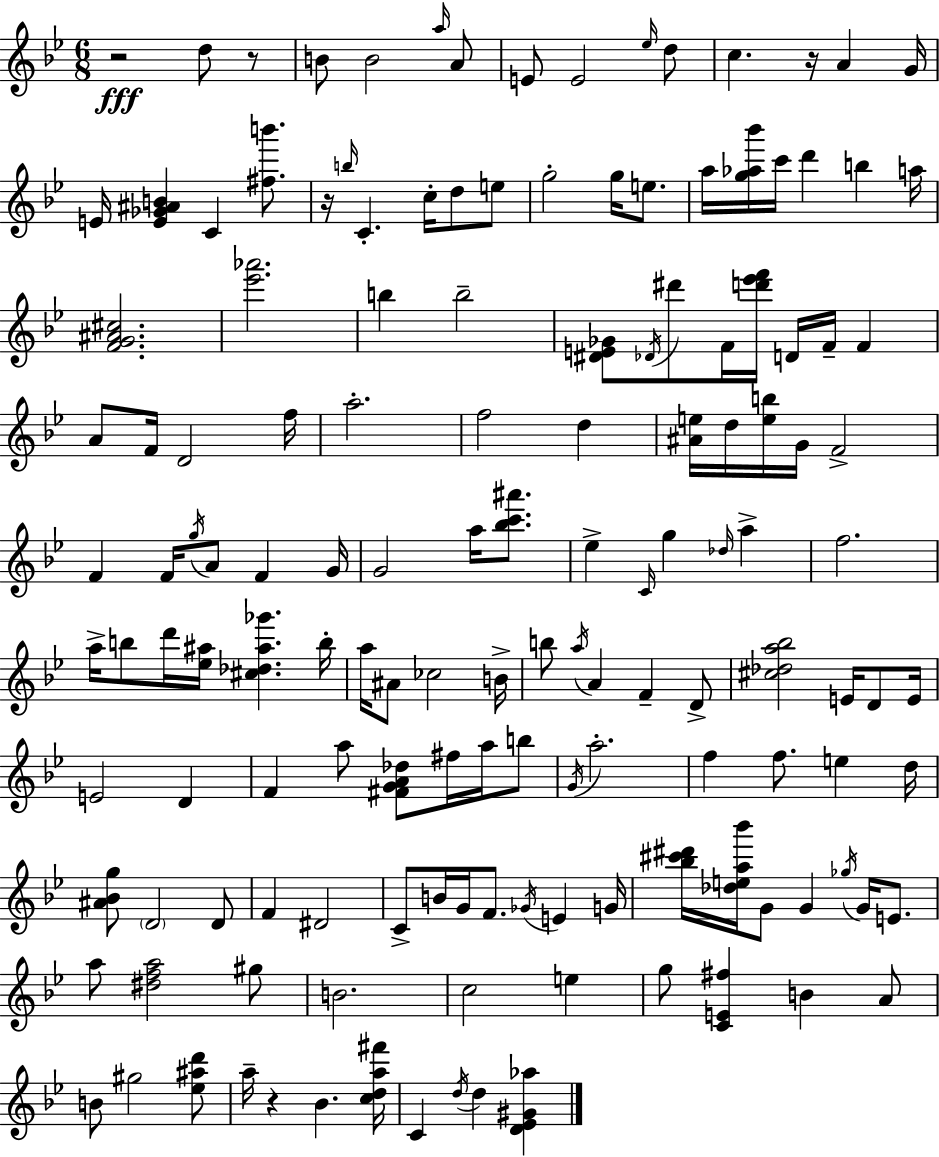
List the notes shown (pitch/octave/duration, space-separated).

R/h D5/e R/e B4/e B4/h {A5/s} A4/e E4/e E4/h {Eb5/s} D5/e C5/q. R/s A4/q G4/s E4/s [E4,Gb4,A#4,B4]/q C4/q [F#5,B6]/e. R/s {B5/s} C4/q. C5/s D5/e E5/e G5/h G5/s E5/e. A5/s [G5,Ab5,Bb6]/s C6/s D6/q B5/q A5/s [F4,G4,A#4,C#5]/h. [Eb6,Ab6]/h. B5/q B5/h [D#4,E4,Gb4]/e {Db4/s} D#6/e F4/s [D6,Eb6,F6]/s D4/s F4/s F4/q A4/e F4/s D4/h F5/s A5/h. F5/h D5/q [A#4,E5]/s D5/s [E5,B5]/s G4/s F4/h F4/q F4/s {G5/s} A4/e F4/q G4/s G4/h A5/s [Bb5,C6,A#6]/e. Eb5/q {C4/s} G5/q {Db5/s} A5/q F5/h. A5/s B5/e D6/s [Eb5,A#5]/s [C#5,Db5,A#5,Gb6]/q. B5/s A5/s A#4/e Cb5/h B4/s B5/e {A5/s} A4/q F4/q D4/e [C#5,Db5,A5,Bb5]/h E4/s D4/e E4/s E4/h D4/q F4/q A5/e [F#4,G4,A4,Db5]/e F#5/s A5/s B5/e {G4/s} A5/h. F5/q F5/e. E5/q D5/s [A#4,Bb4,G5]/e D4/h D4/e F4/q D#4/h C4/e B4/s G4/s F4/e. {Gb4/s} E4/q G4/s [Bb5,C#6,D#6]/s [Db5,E5,A5,Bb6]/s G4/e G4/q {Gb5/s} G4/s E4/e. A5/e [D#5,F5,A5]/h G#5/e B4/h. C5/h E5/q G5/e [C4,E4,F#5]/q B4/q A4/e B4/e G#5/h [Eb5,A#5,D6]/e A5/s R/q Bb4/q. [C5,D5,A5,F#6]/s C4/q {D5/s} D5/q [D4,Eb4,G#4,Ab5]/q